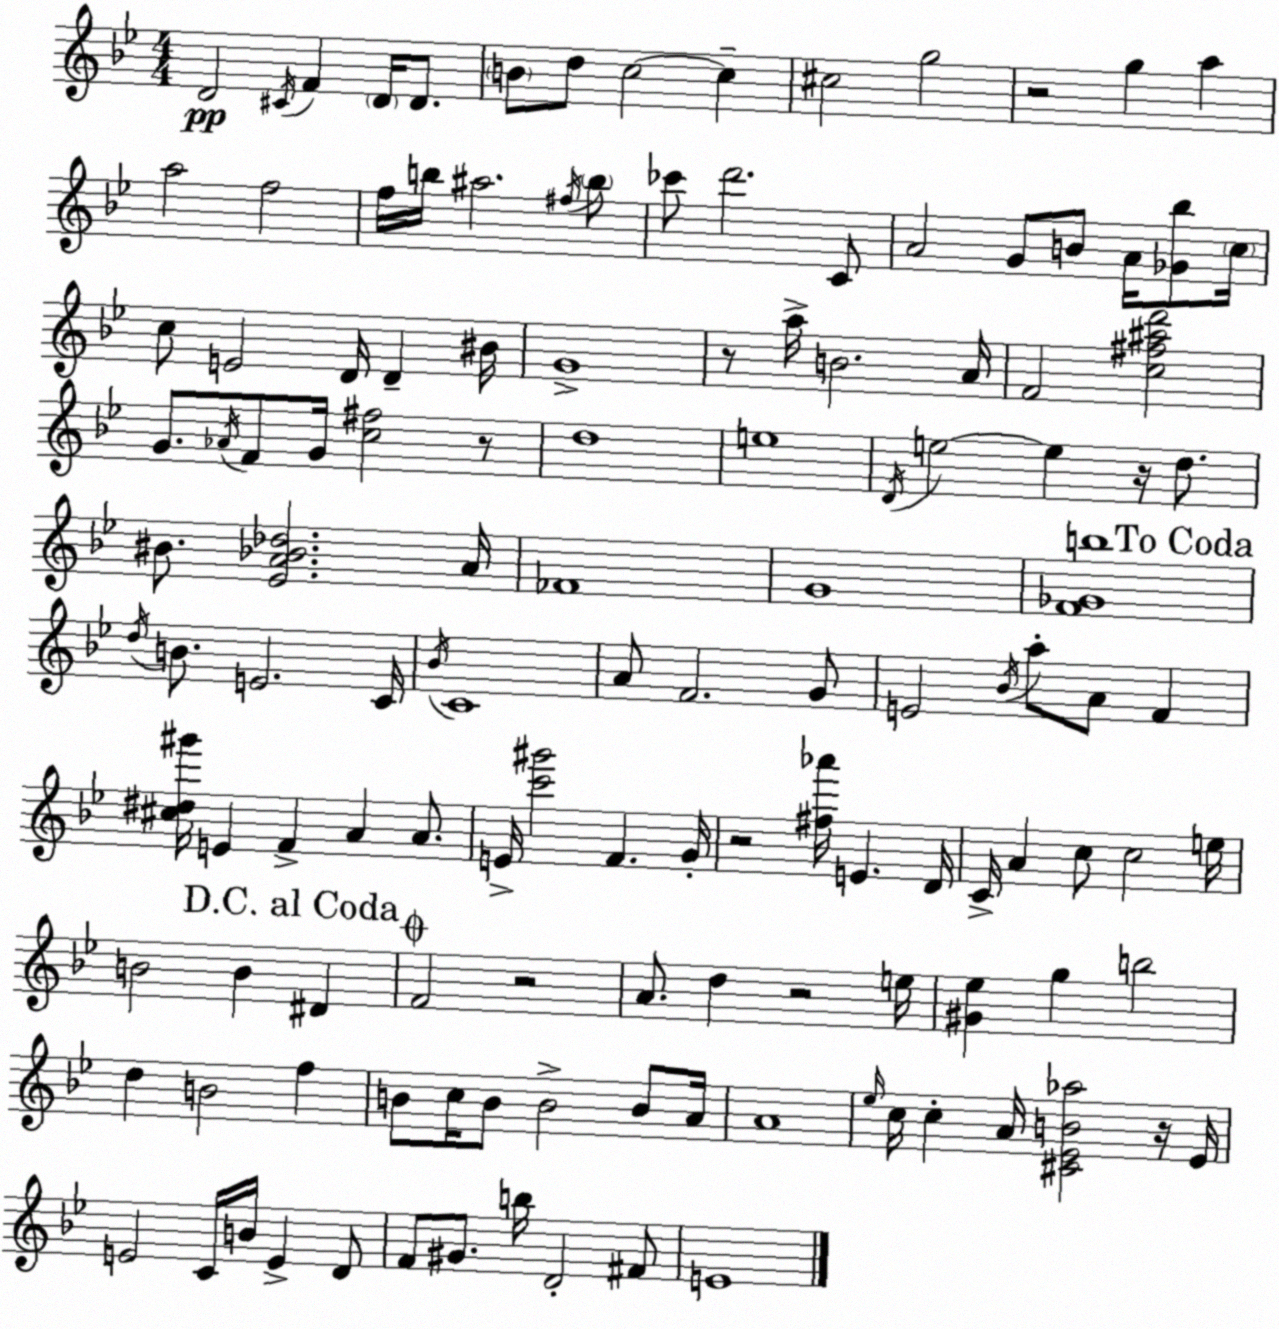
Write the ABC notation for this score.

X:1
T:
M:4/4
L:1/8
K:Gm
!pp!D4 {/^C/2} F2 D/2 D3/2 | =B d c4- !tenuto!c2 | ^c4 g4 | z4 g2 a2 |
a4 f4 | f/2 =b/2 ^a6 {/^f/2} =b | _c' d'6 =C | A4 G =B A/2 [_G_b] c/2 |
c =E4 D/2 !tenuto!D2 ^B/2 | !accent!G8 | z !accent!a/2 =B6 A/2 | F4 [c^f^ad']4 |
G3/2 {/_A/2} F G/2 [c^f]4 z | d8 | =e8 | {/D/2} =e4- =e2 z/2 d3/2 |
^B3/2 [EA_B_d]6 A/2 | _F8 | G8 | [F_G=b]8 "^To Coda"|
{/d/2} =B3/2 =E6 C/2 | {/B/2} C8 | A F6 G | =E4 {/B/2} .a A F2 |
[^c^d^g']/2 =E2 !accent!F2 A2 A3/2 | !accent!=E/2 [c'^g']4 F3 .=G/2 | z4 [^f_a']/2 =E3 D/2 | !accent!C/2 A2 c c4 =e/2 |
=B4 =B2 ^D2 "^D.C. al Coda"| !coda!F4 z4 | A3/2 d2 z4 =e/2 | [^Ge]2 =g2 =b4 |
d2 =B4 f2 | =B c/2 =B !accent!=B4 =B A/2 | A8 | {e/2} c/2 .c2 A/2 [^CE=B_a]4 z/2 E/2 |
=E4 C/2 =B/2 !accent!=E2 D | F ^G3/2 =b/2 .D4 ^F | =E8 |]